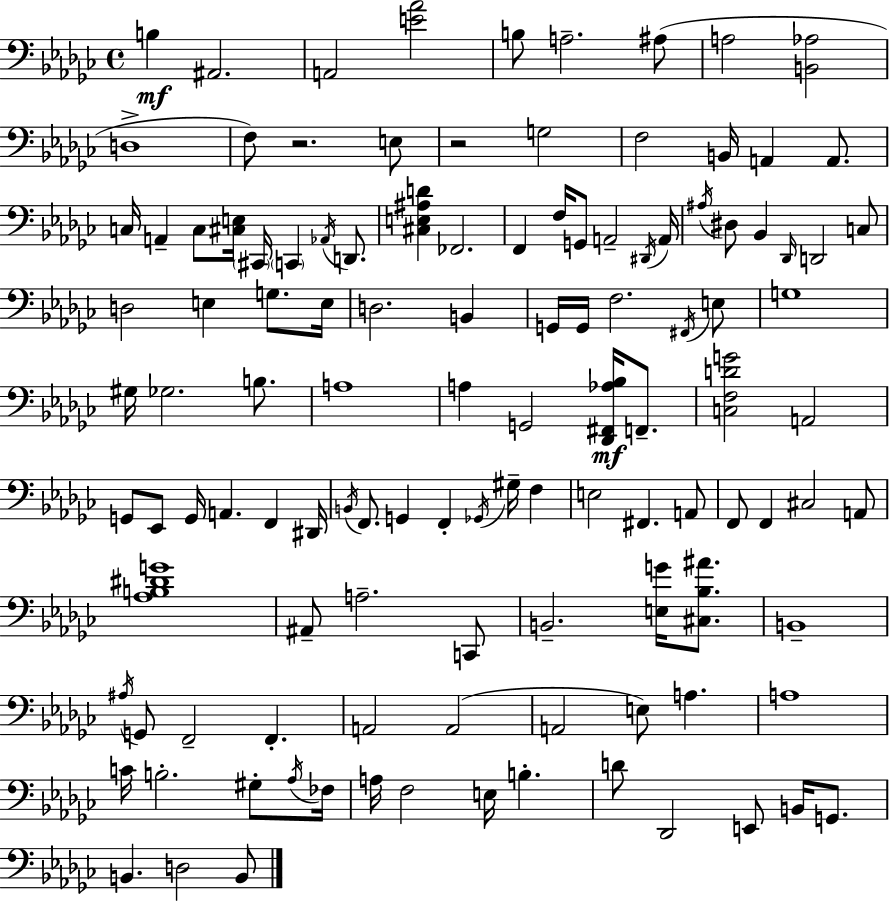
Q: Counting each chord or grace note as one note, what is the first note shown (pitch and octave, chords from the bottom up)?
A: B3